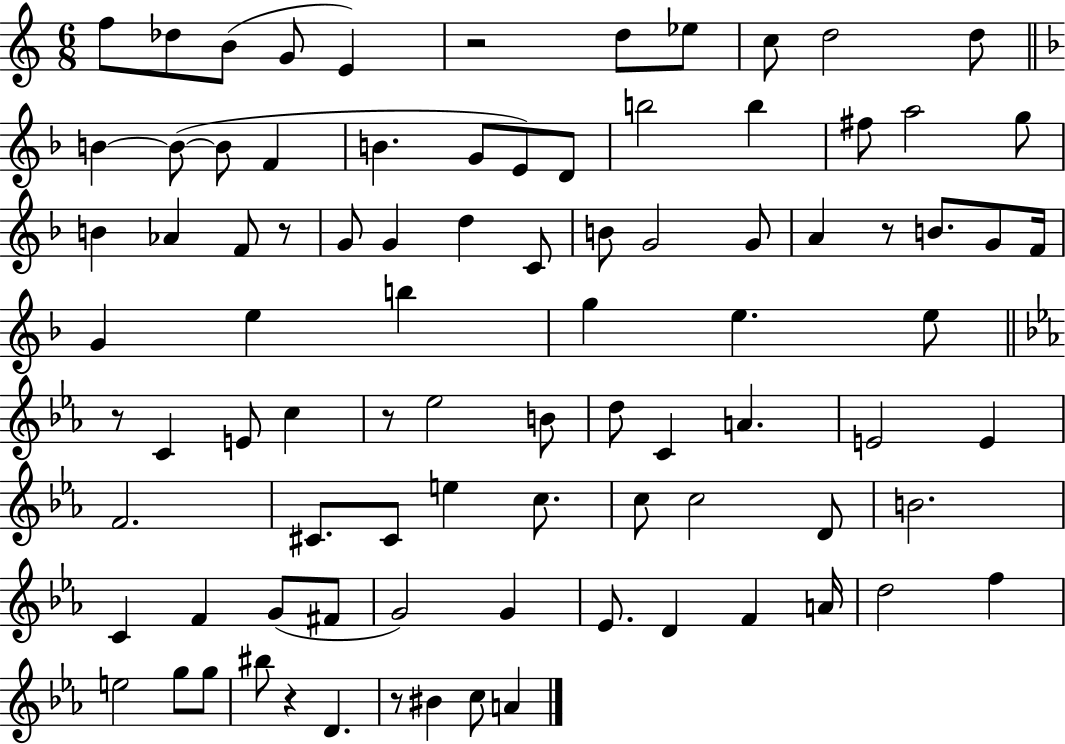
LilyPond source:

{
  \clef treble
  \numericTimeSignature
  \time 6/8
  \key c \major
  f''8 des''8 b'8( g'8 e'4) | r2 d''8 ees''8 | c''8 d''2 d''8 | \bar "||" \break \key f \major b'4~ b'8~( b'8 f'4 | b'4. g'8 e'8) d'8 | b''2 b''4 | fis''8 a''2 g''8 | \break b'4 aes'4 f'8 r8 | g'8 g'4 d''4 c'8 | b'8 g'2 g'8 | a'4 r8 b'8. g'8 f'16 | \break g'4 e''4 b''4 | g''4 e''4. e''8 | \bar "||" \break \key ees \major r8 c'4 e'8 c''4 | r8 ees''2 b'8 | d''8 c'4 a'4. | e'2 e'4 | \break f'2. | cis'8. cis'8 e''4 c''8. | c''8 c''2 d'8 | b'2. | \break c'4 f'4 g'8( fis'8 | g'2) g'4 | ees'8. d'4 f'4 a'16 | d''2 f''4 | \break e''2 g''8 g''8 | bis''8 r4 d'4. | r8 bis'4 c''8 a'4 | \bar "|."
}